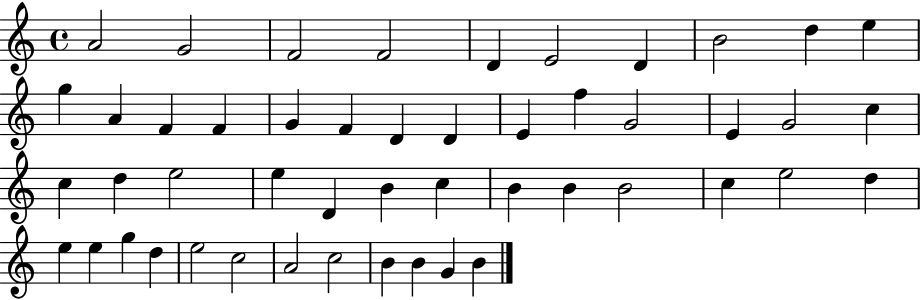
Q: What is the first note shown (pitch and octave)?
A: A4